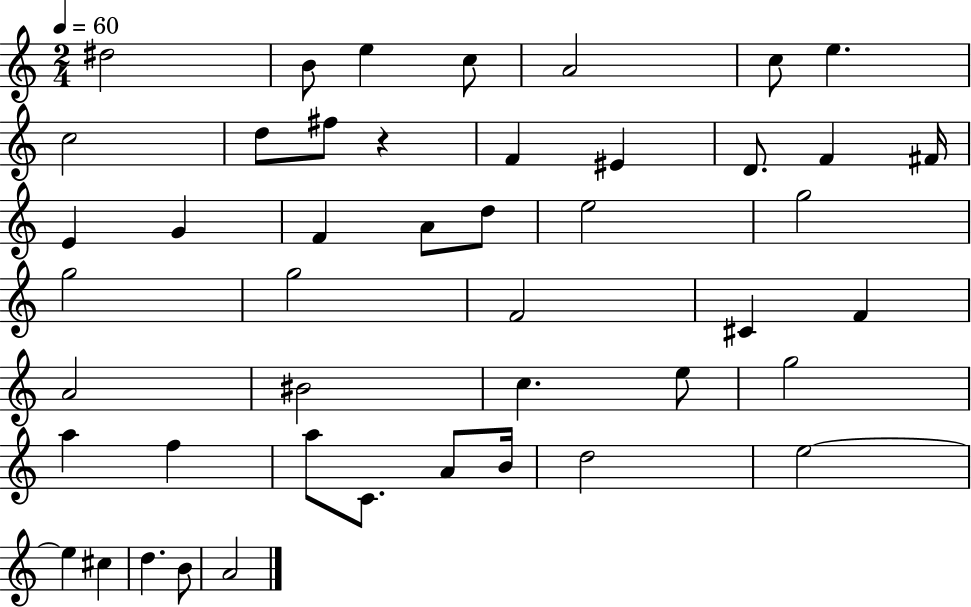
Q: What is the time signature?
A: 2/4